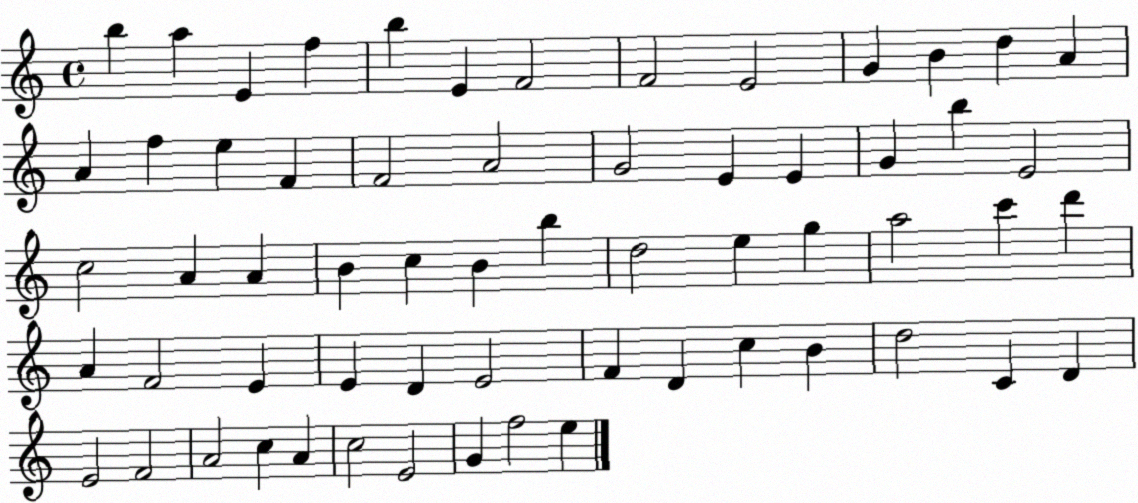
X:1
T:
M:C
L:1/8
K:C
b2 a2 E2 f2 | b2 E2 F4 | F4 E4 | G2 B2 d2 A2 |
A2 f2 e2 F2 | F4 A4 | G4 E2 E2 | G2 b2 E4 |
c4 A2 A2 | B2 c2 B2 b2 | d4 e2 g2 | a4 c'2 d'2 |
A2 F4 E2 | E2 D2 E4 | F2 D2 c2 B2 | d4 C2 D2 |
E4 F4 | A4 c2 A2 | c4 E4 | G2 f4 e2 |]